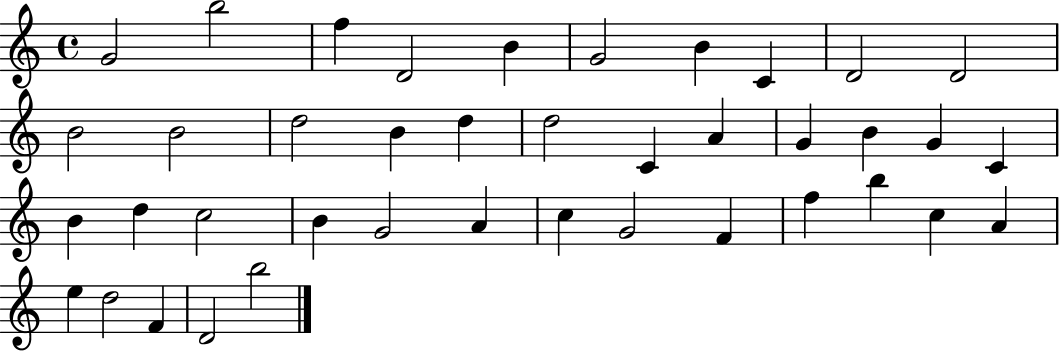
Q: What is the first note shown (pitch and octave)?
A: G4